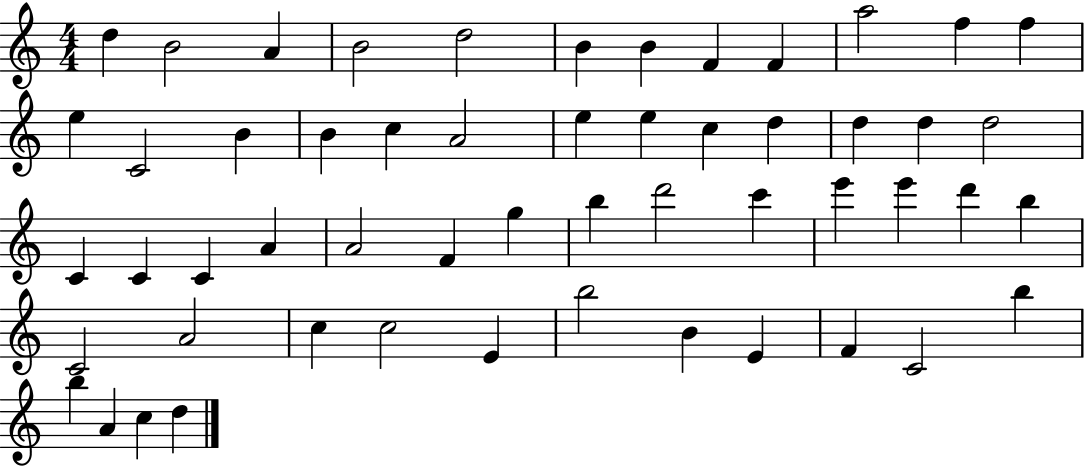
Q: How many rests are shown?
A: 0